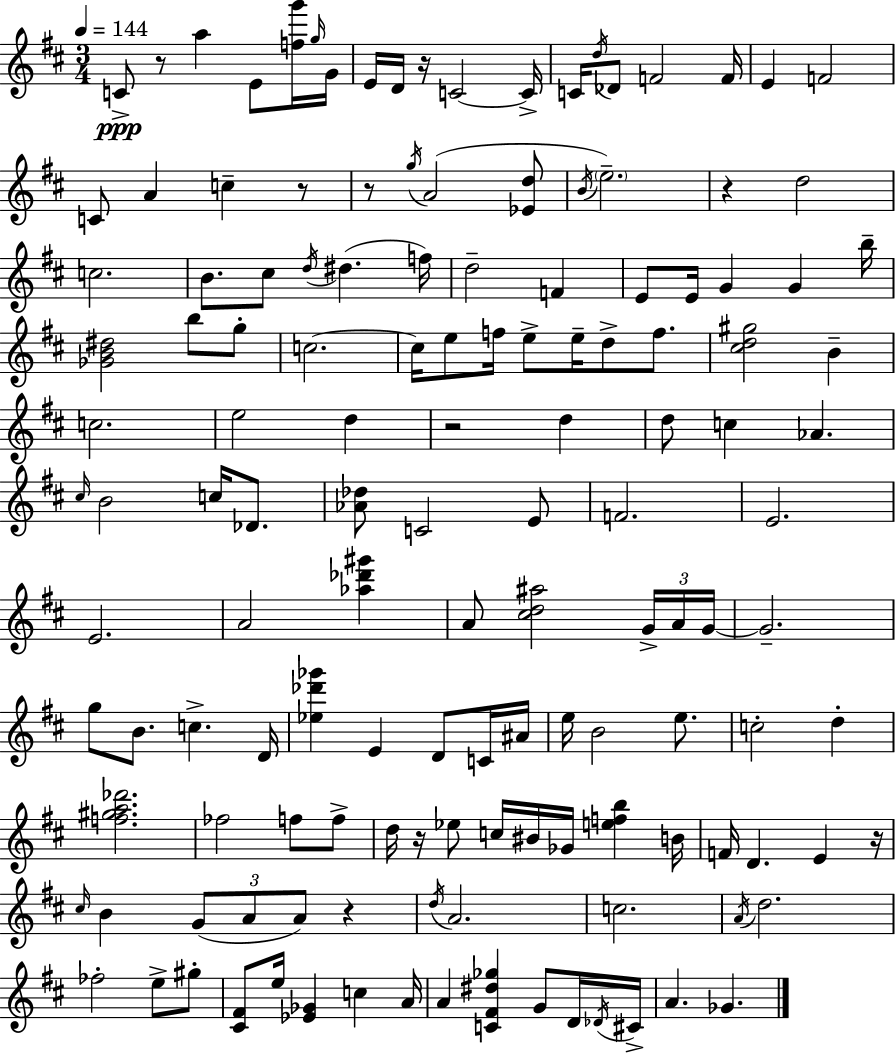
X:1
T:
M:3/4
L:1/8
Q:1/4=144
K:D
!ppp!!accent!=C z a2 E [=fg']/2 {g/2} G/2 | E/2 D/2 z/2 =C4- !accent!=C/2 | =C/2 {/d/2} _D =F4 =F/2 | E2 =F4 |
=C A2 !tenuto!=c2 z | z {/g/2} (A4 [_Ed] | {/B/2} !tenuto!e6) | z2 d4 |
=c6 | B3/2 c {/d/2} (^d3 =f/2) | !tenuto!d4 =F2 | E E/2 G2 G2 !tenuto!b/2 |
[_GB^d]4 b .=g | =c6- | =c/2 e =f/2 !accent!e !tenuto!e/2 !accent!d =f3/2 | [cd^g]4 !tenuto!B2 |
=c6 | e4 d2 | z4 d2 | d =c2 _A3 |
{c/2} B4 =c/2 _D3/2 | [_A_d] =C4 E | =F6 | E6 |
E6 | A4 [_a_d'^g']2 | A [cd^a]4 (3!accent!G/2 =A/2 G/2- | !tenuto!G6 |
g B3/2 !accent!=c3 D/2 | [_e_d'_g']2 =E2 =D =C/2 ^A/2 | e/2 B4 e3/2 | .=c4 .d2 |
[=f^ga_d']6 | _f4 =f !accent!=f | d/2 z/2 _e =c/2 ^B/2 _G/2 [=e=f=b]2 =B/2 | =F/2 D3 E2 z/2 |
{c/2} B2 (3(G A A) z2 | {/d/2} A6 | =c6 | {/A/2} d6 |
._f4 !accent!e .^g | [CF] e/2 [_E_G]2 =c2 A/2 | A2 [=CF^d_g]2 =G =D/2 {/_D/2} !accent!^C/2 | A3 _G3 |]